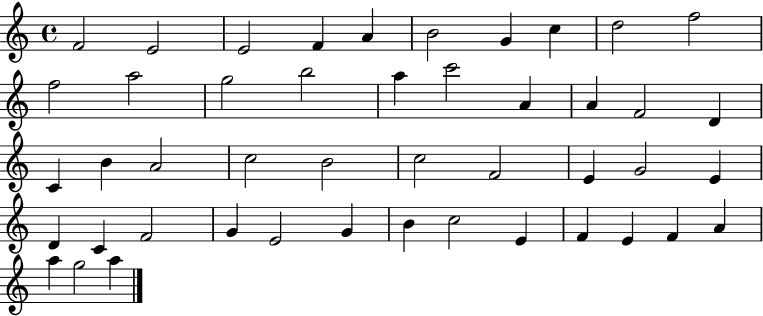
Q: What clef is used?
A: treble